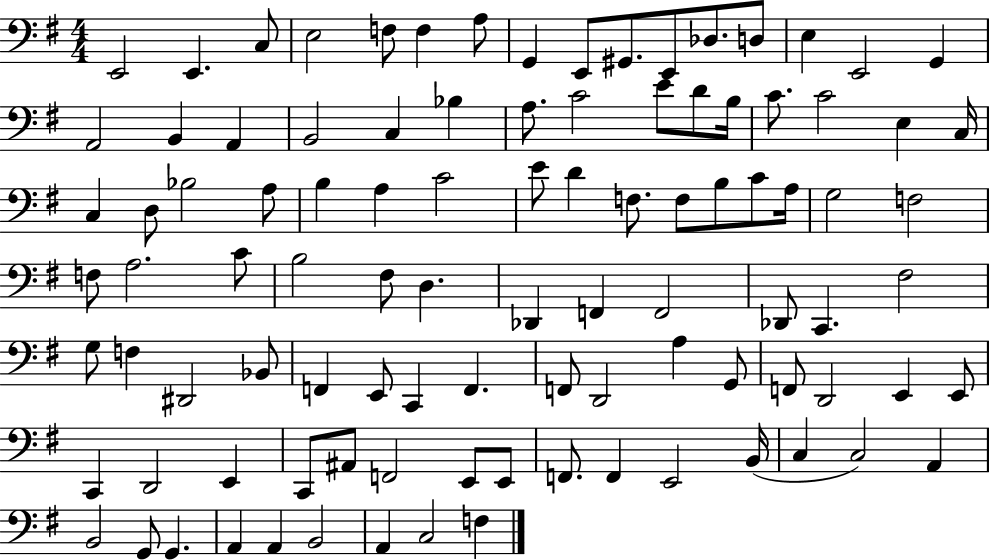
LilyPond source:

{
  \clef bass
  \numericTimeSignature
  \time 4/4
  \key g \major
  e,2 e,4. c8 | e2 f8 f4 a8 | g,4 e,8 gis,8. e,8 des8. d8 | e4 e,2 g,4 | \break a,2 b,4 a,4 | b,2 c4 bes4 | a8. c'2 e'8 d'8 b16 | c'8. c'2 e4 c16 | \break c4 d8 bes2 a8 | b4 a4 c'2 | e'8 d'4 f8. f8 b8 c'8 a16 | g2 f2 | \break f8 a2. c'8 | b2 fis8 d4. | des,4 f,4 f,2 | des,8 c,4. fis2 | \break g8 f4 dis,2 bes,8 | f,4 e,8 c,4 f,4. | f,8 d,2 a4 g,8 | f,8 d,2 e,4 e,8 | \break c,4 d,2 e,4 | c,8 ais,8 f,2 e,8 e,8 | f,8. f,4 e,2 b,16( | c4 c2) a,4 | \break b,2 g,8 g,4. | a,4 a,4 b,2 | a,4 c2 f4 | \bar "|."
}